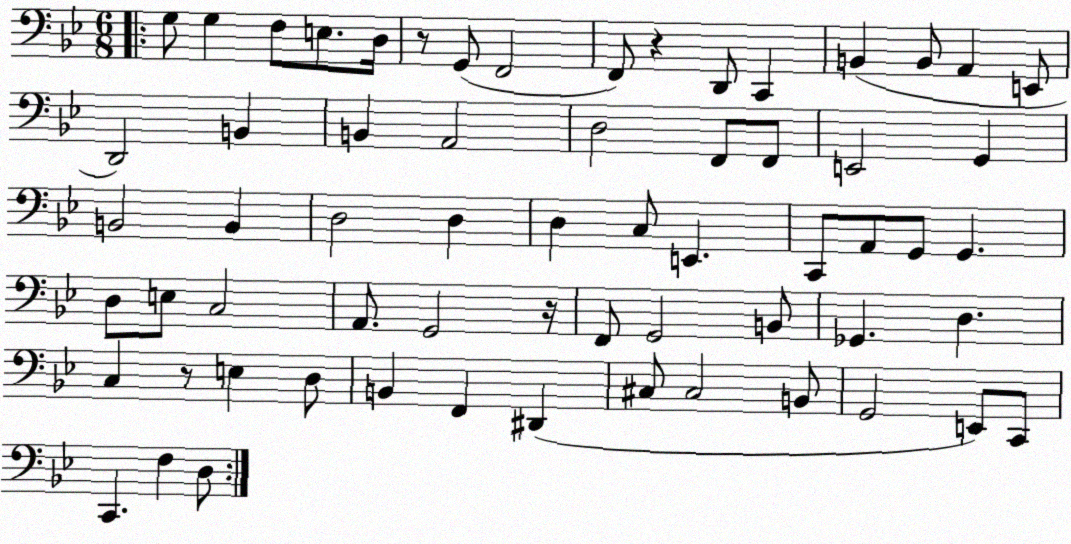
X:1
T:
M:6/8
L:1/8
K:Bb clef=bass
|: G, G,2 F, =E,3/2 D,/2 | z (G,, F,,4 | F,,) z2 D,, C,,2 | (=B,,2 =B,, A,,2 =E,, |
D,,4) =B,,2 | =B,,2 A,,4 | D,4 F,, F,, | =E,,4 G,,2 |
=B,,4 =B,,2 | D,4 D,2 | D,2 C, =E,,3 | C,, A,, G,, G,,3 |
D, =E, C,4 | A,,3/2 G,,4 z/2 | F,, G,,4 =B,, | _G,,3 D,3 |
C,2 z =E,2 D, | =B,,2 F,,2 (^D,,2 | ^C, ^C,4 =B,, | G,,4 =E,,) C,, |
C,,3 F,2 D, :|